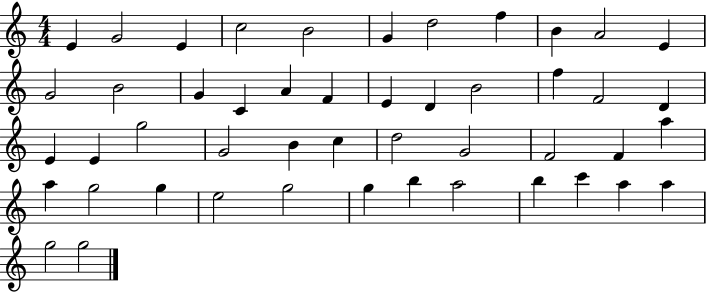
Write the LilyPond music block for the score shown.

{
  \clef treble
  \numericTimeSignature
  \time 4/4
  \key c \major
  e'4 g'2 e'4 | c''2 b'2 | g'4 d''2 f''4 | b'4 a'2 e'4 | \break g'2 b'2 | g'4 c'4 a'4 f'4 | e'4 d'4 b'2 | f''4 f'2 d'4 | \break e'4 e'4 g''2 | g'2 b'4 c''4 | d''2 g'2 | f'2 f'4 a''4 | \break a''4 g''2 g''4 | e''2 g''2 | g''4 b''4 a''2 | b''4 c'''4 a''4 a''4 | \break g''2 g''2 | \bar "|."
}